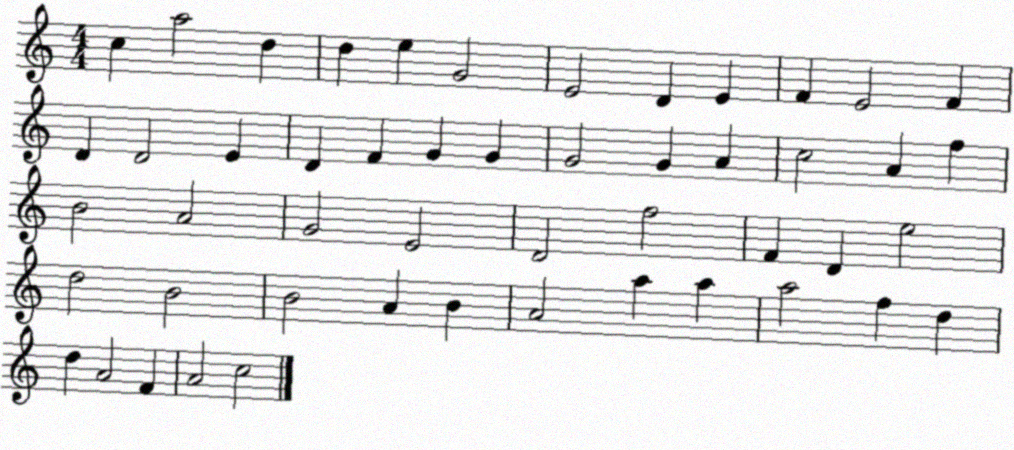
X:1
T:
M:4/4
L:1/8
K:C
c2 a4 d2 | d2 e2 G4 | E4 D2 E2 | F2 E4 F2 |
D2 D4 E2 | D2 F2 G2 G2 | G4 G2 A2 | c4 A2 f2 |
B4 A4 | G4 E4 | D4 f4 | F2 D2 e4 |
d4 B4 | B4 A2 B2 | A4 a2 a2 | a4 f2 d2 |
d2 A4 F2 | A4 c4 |]